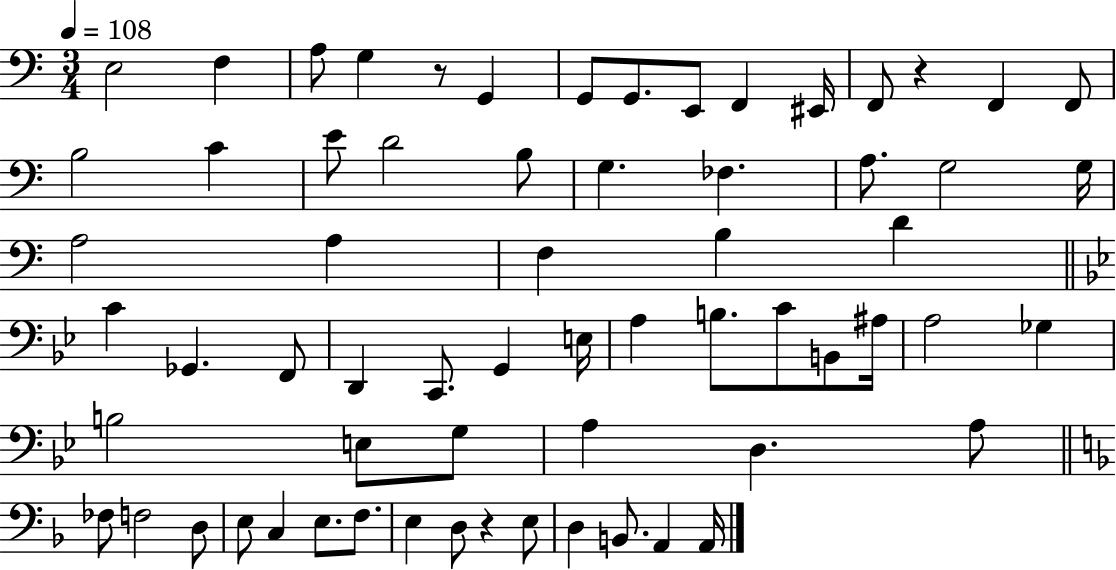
E3/h F3/q A3/e G3/q R/e G2/q G2/e G2/e. E2/e F2/q E#2/s F2/e R/q F2/q F2/e B3/h C4/q E4/e D4/h B3/e G3/q. Fb3/q. A3/e. G3/h G3/s A3/h A3/q F3/q B3/q D4/q C4/q Gb2/q. F2/e D2/q C2/e. G2/q E3/s A3/q B3/e. C4/e B2/e A#3/s A3/h Gb3/q B3/h E3/e G3/e A3/q D3/q. A3/e Fb3/e F3/h D3/e E3/e C3/q E3/e. F3/e. E3/q D3/e R/q E3/e D3/q B2/e. A2/q A2/s